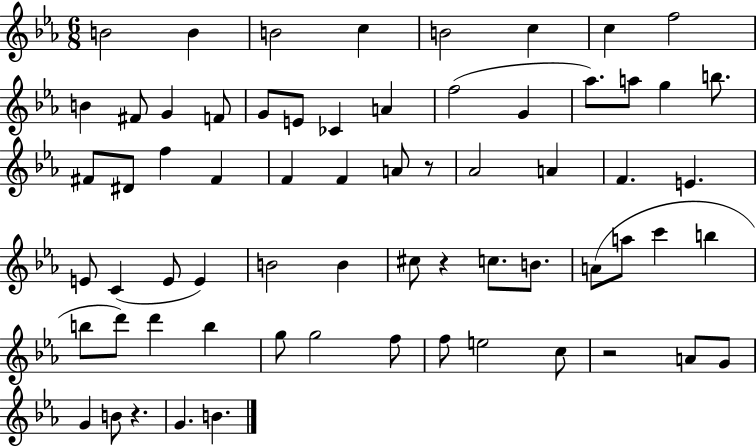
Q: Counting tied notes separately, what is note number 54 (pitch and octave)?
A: F5